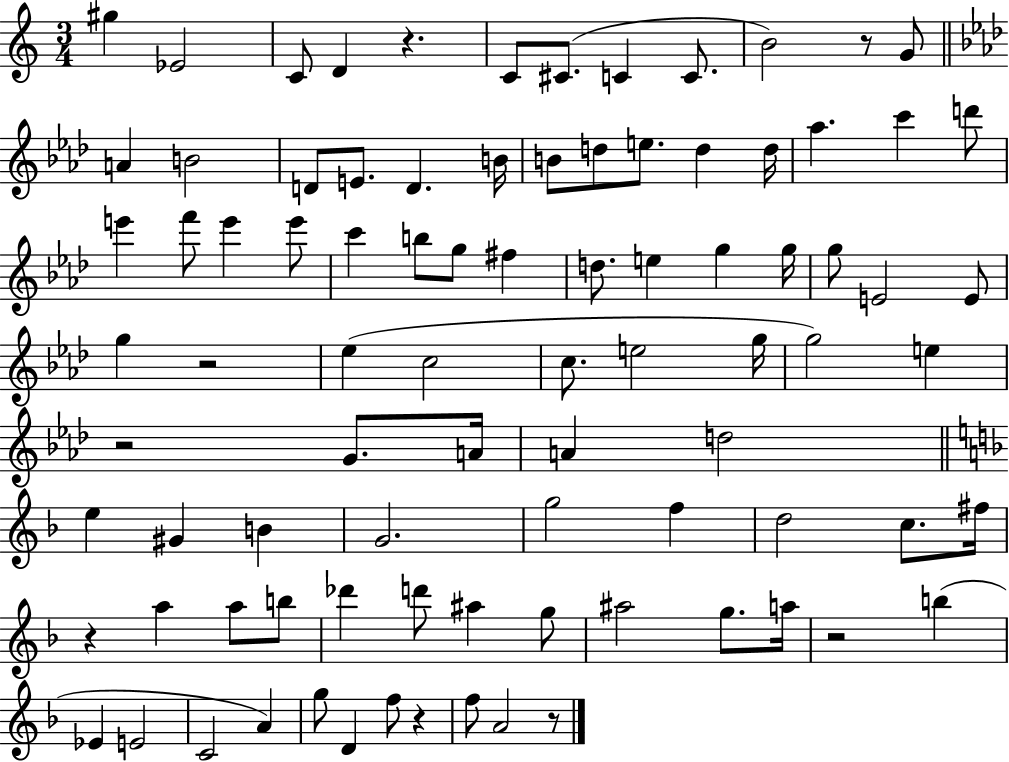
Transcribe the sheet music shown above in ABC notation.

X:1
T:
M:3/4
L:1/8
K:C
^g2 _E4 | C D2 z3 | C (^C3/2 =C2 =C3/2 | B4) z G ||
K:Ab
=A2 =B4 | =D =E3/2 =D3 =B/2 | =B =d =e3/2 =d2 =d/2 | a3 c'2 =d' |
=e'2 f' =e'2 =e' | c'2 =b g ^f2 | =d3/2 =e2 g2 g/2 | g =E4 =E |
g2 z4 | (e2 c4 | c3/2 =e4 g/2 | g4) =e2 |
z4 G3/2 =A/2 | =A2 =d4 ||
K:F
e2 ^G2 =B2 | G6 | g4 f2 | d4 c3/2 ^f/2 |
z2 a2 a =b | _d'2 =d' ^a2 g | ^a4 g3/2 =a/2 | z4 (=b2 |
_E2 =E4 | C4 A2) | g D2 f z2 | f A4 z |]